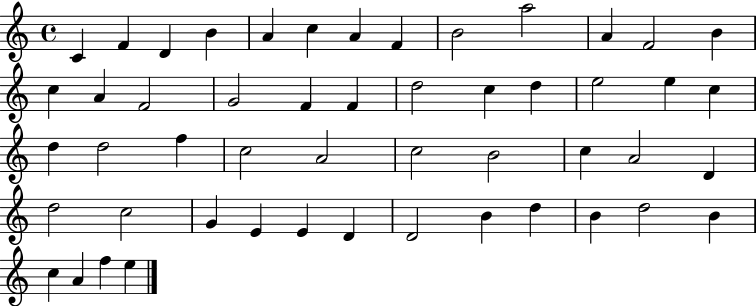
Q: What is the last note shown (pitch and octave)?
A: E5